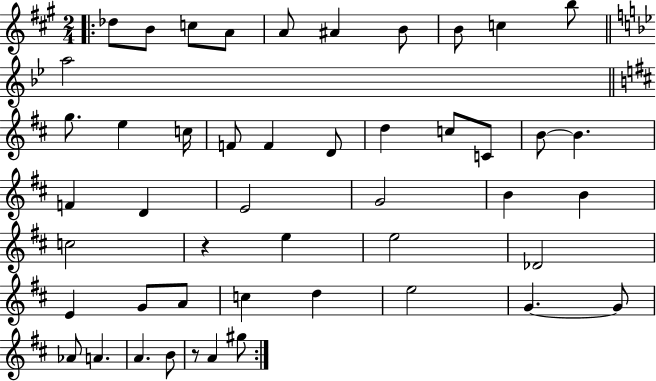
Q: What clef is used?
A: treble